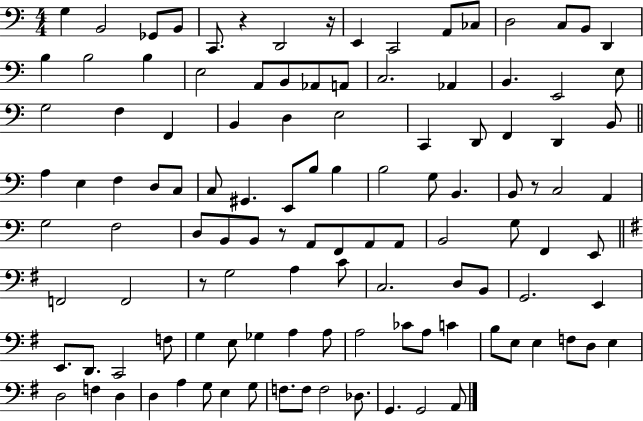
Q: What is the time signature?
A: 4/4